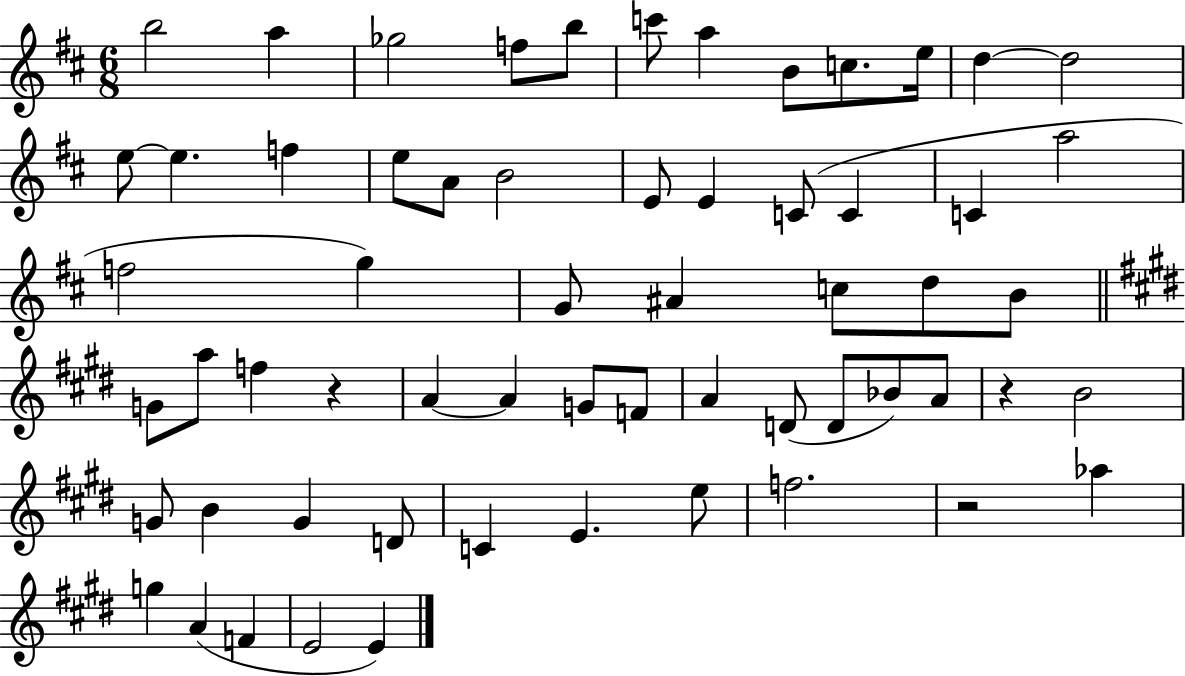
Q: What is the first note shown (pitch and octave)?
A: B5